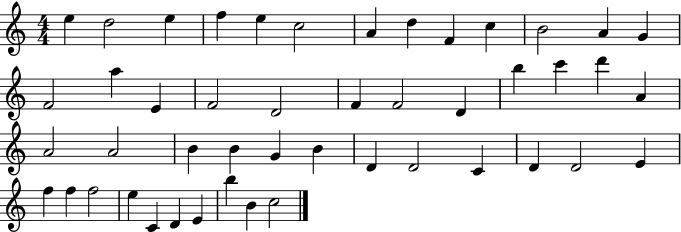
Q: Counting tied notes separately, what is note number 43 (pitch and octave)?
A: D4